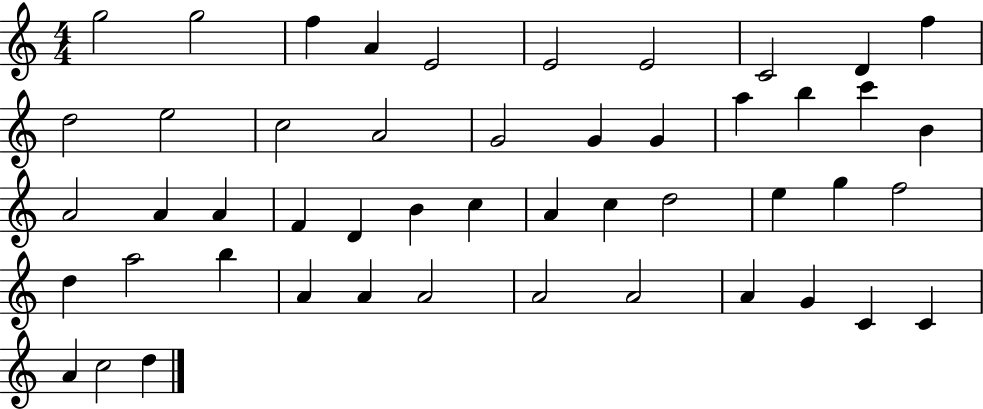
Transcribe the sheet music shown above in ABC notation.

X:1
T:
M:4/4
L:1/8
K:C
g4 g4 | f2 A2 E4 | E4 E4 | C4 D2 f2 |
d4 e4 | c4 A4 | G4 G2 G2 | a2 b2 c'2 B2 |
A4 A2 A2 | F2 D2 B2 c2 | A2 c2 d4 | e2 g2 f4 |
d2 a4 b2 | A2 A2 A4 | A4 A4 | A2 G2 C2 C2 |
A2 c4 d2 |]